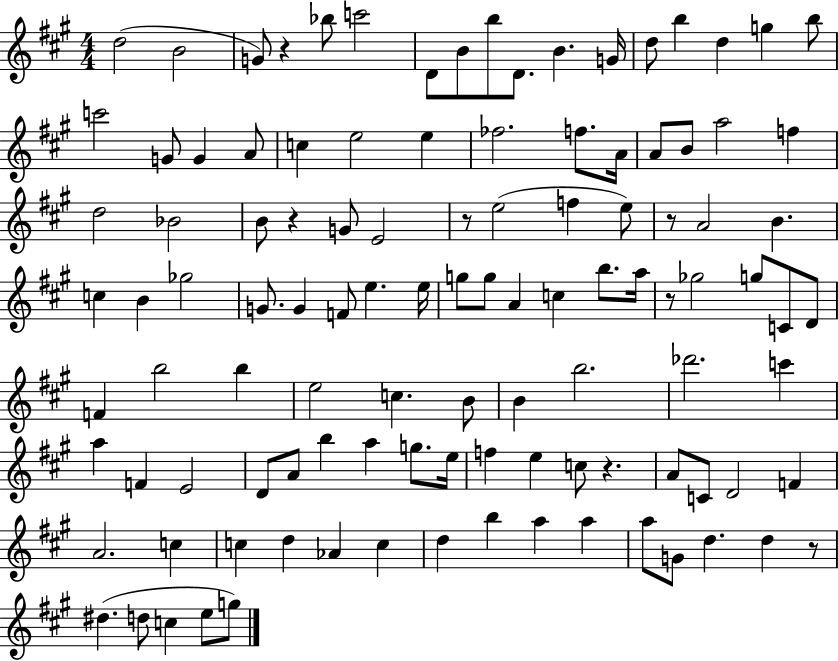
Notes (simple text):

D5/h B4/h G4/e R/q Bb5/e C6/h D4/e B4/e B5/e D4/e. B4/q. G4/s D5/e B5/q D5/q G5/q B5/e C6/h G4/e G4/q A4/e C5/q E5/h E5/q Fb5/h. F5/e. A4/s A4/e B4/e A5/h F5/q D5/h Bb4/h B4/e R/q G4/e E4/h R/e E5/h F5/q E5/e R/e A4/h B4/q. C5/q B4/q Gb5/h G4/e. G4/q F4/e E5/q. E5/s G5/e G5/e A4/q C5/q B5/e. A5/s R/e Gb5/h G5/e C4/e D4/e F4/q B5/h B5/q E5/h C5/q. B4/e B4/q B5/h. Db6/h. C6/q A5/q F4/q E4/h D4/e A4/e B5/q A5/q G5/e. E5/s F5/q E5/q C5/e R/q. A4/e C4/e D4/h F4/q A4/h. C5/q C5/q D5/q Ab4/q C5/q D5/q B5/q A5/q A5/q A5/e G4/e D5/q. D5/q R/e D#5/q. D5/e C5/q E5/e G5/e